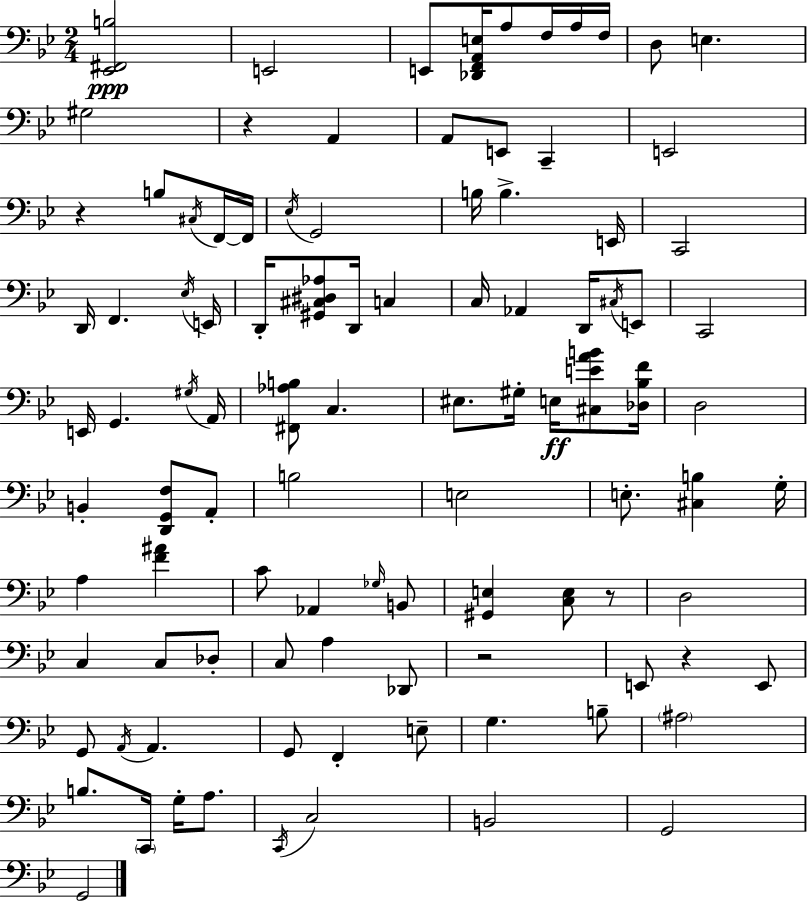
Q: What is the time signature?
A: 2/4